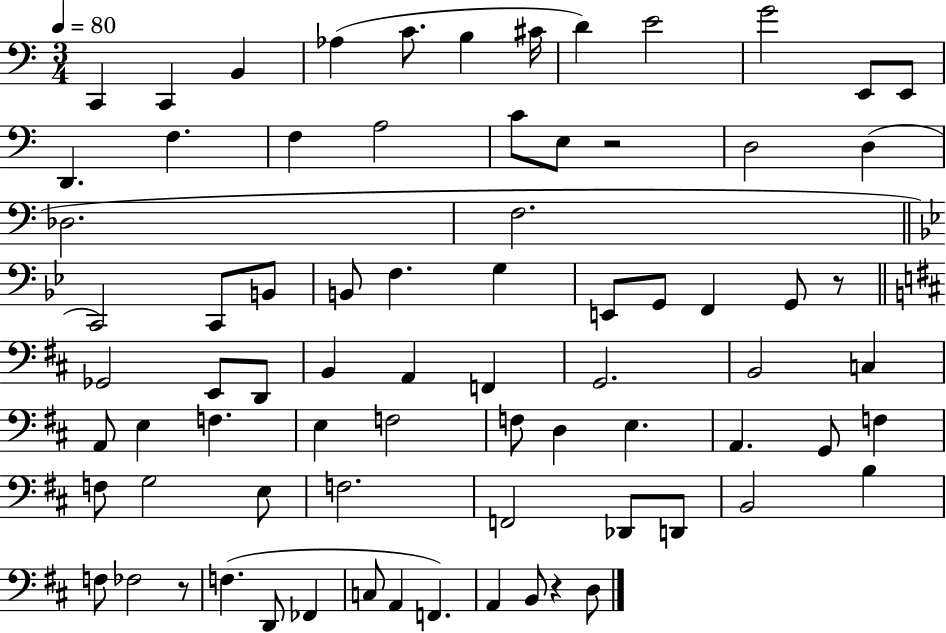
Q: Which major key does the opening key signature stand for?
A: C major